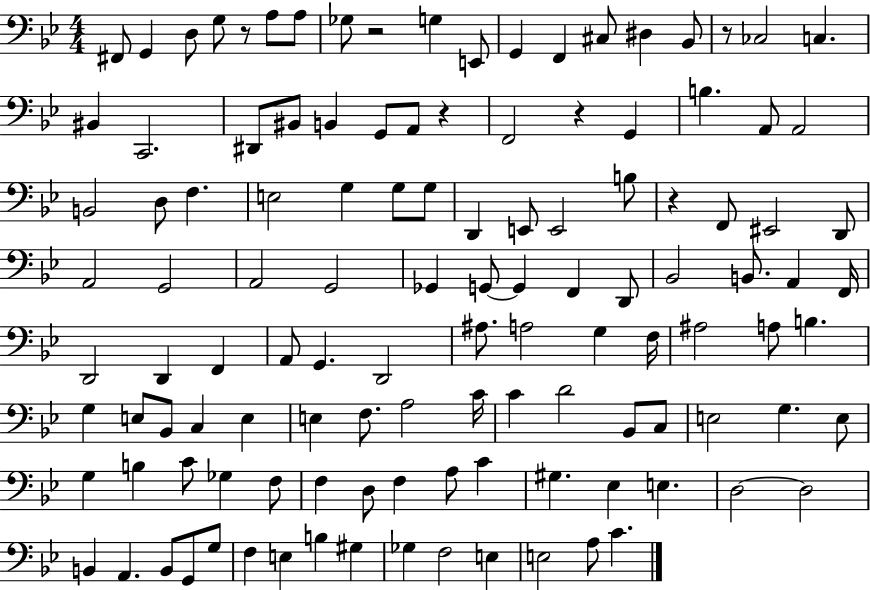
F#2/e G2/q D3/e G3/e R/e A3/e A3/e Gb3/e R/h G3/q E2/e G2/q F2/q C#3/e D#3/q Bb2/e R/e Cb3/h C3/q. B#2/q C2/h. D#2/e B#2/e B2/q G2/e A2/e R/q F2/h R/q G2/q B3/q. A2/e A2/h B2/h D3/e F3/q. E3/h G3/q G3/e G3/e D2/q E2/e E2/h B3/e R/q F2/e E#2/h D2/e A2/h G2/h A2/h G2/h Gb2/q G2/e G2/q F2/q D2/e Bb2/h B2/e. A2/q F2/s D2/h D2/q F2/q A2/e G2/q. D2/h A#3/e. A3/h G3/q F3/s A#3/h A3/e B3/q. G3/q E3/e Bb2/e C3/q E3/q E3/q F3/e. A3/h C4/s C4/q D4/h Bb2/e C3/e E3/h G3/q. E3/e G3/q B3/q C4/e Gb3/q F3/e F3/q D3/e F3/q A3/e C4/q G#3/q. Eb3/q E3/q. D3/h D3/h B2/q A2/q. B2/e G2/e G3/e F3/q E3/q B3/q G#3/q Gb3/q F3/h E3/q E3/h A3/e C4/q.